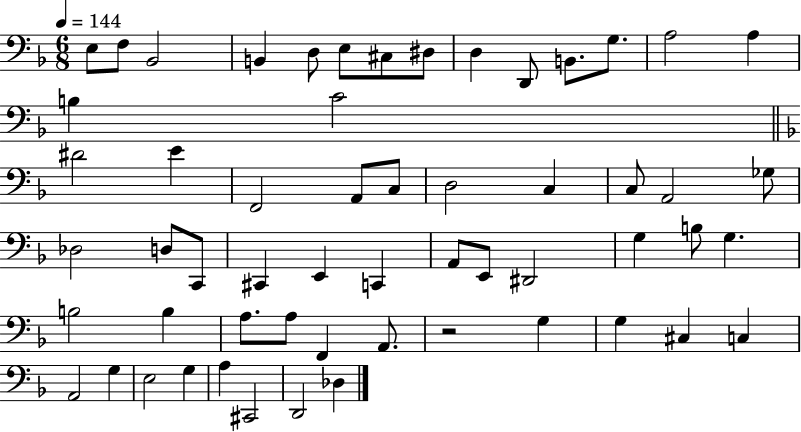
X:1
T:
M:6/8
L:1/8
Q:1/4=144
K:F clef=bass
E, F, B,,4 | =B,,2 D, E, ^C, ^D, | D,2 D,, =B,,3/2 G,3/2 | A,4 A,2 |
=B,2 C4 ||
K:F clef=bass
^D4 E2 | F,,4 A,, C, | D,4 C,2 | C, A,,4 _G, |
_D,4 =D, C,, | ^C,,2 E,,2 =C,,2 | A,, E,, ^D,,4 | G,2 =B, G,3 |
=B,4 =B,2 | A,3/2 A, F,,2 A,,3/2 | z4 G,2 | G,2 ^C,2 =C,2 |
A,,4 G,2 | E,4 G,2 | A,2 ^C,,4 | D,,4 _D,2 |]